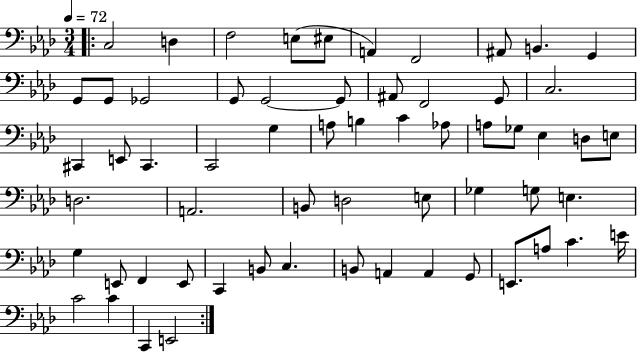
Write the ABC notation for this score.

X:1
T:
M:3/4
L:1/8
Q:1/4=72
K:Ab clef=bass
|: C,4 =D,2 | F,4 (=E, ^E, | =A,,2) F,,4 | ^A,, =B,,3 G,,2 |
G,, G,, _G,,4 | G,, G,,4- G,, | ^A,, F,,4 G,, | C,6 |
^C,,2 =E,, ^C,,3 | C,,4 G,2 | =A, =B,2 C2 _A, | =A, _G, E,2 =D, =E, |
=D,6 | =A,,6 | =B,, =D,4 =E, | _G,2 =G, =E,3 |
G,2 =E,, F,,2 =E,, | C,,2 =B,, C,3 | =B,, =A,,2 =A,,2 G,, | =E,,3/2 =A, C3 =E/2 |
C4 C2 | C,,2 =E,,4 :|